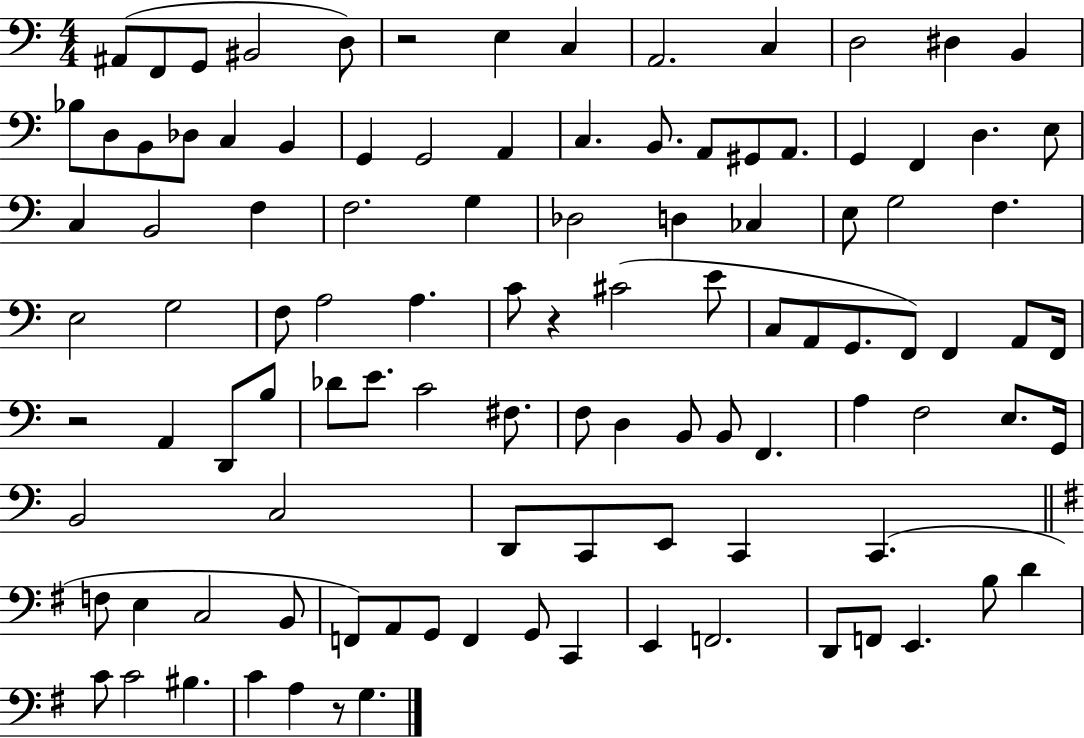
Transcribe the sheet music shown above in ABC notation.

X:1
T:
M:4/4
L:1/8
K:C clef=bass
(^A,, F,, G,, ^B,,4 D,) | z4 E,2 C,2 | A,,6 C,2 | D,4 ^D,2 B,,2 |
_B, D, =B,, _D, C,2 =B,,2 | G,,2 G,,4 A,,2 | C,3 B,,3/2 A,, ^G,, A,,3/2 | G,,2 F,,2 D,3 E, |
C,2 B,,4 F,2 | F,6 G,2 | _D,4 =D,2 _C,2 | E, G,4 F,3 |
E,4 G,4 | F, A,4 A,3 | C z2 (^C4 E | C, A,, G,,3/2 F,,) F,,2 A,, F,,/2 |
z4 A,,2 D,, B, | _D E3/2 C4 ^F,3/2 | F, D,2 B,, B,, F,,3 | A,2 F,4 E,3/2 G,,/2 |
B,,4 C,4 | D,, C,, E,, C,,2 (C,,3 ||
K:G clef=bass
=F, E,2 C,4 B,, | =F,,) A,, G,, =F,,2 G,, C,,2 | E,,2 =F,,6 | D,, =F,, E,,3 B, D2 |
C C4 ^B,3 | C2 A,2 z G,3 |]